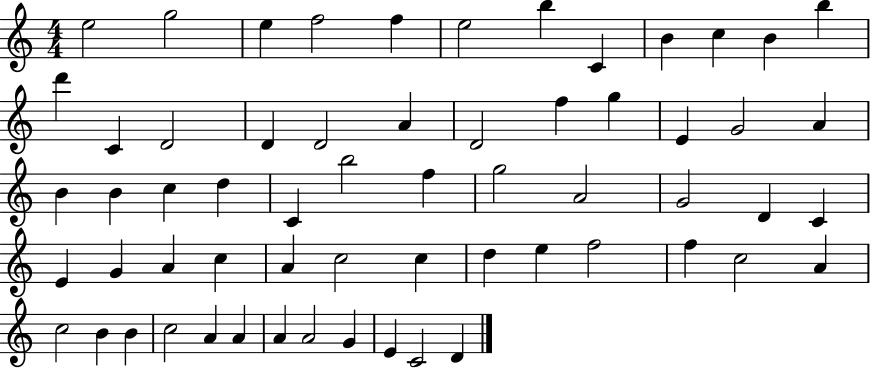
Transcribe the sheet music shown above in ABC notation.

X:1
T:
M:4/4
L:1/8
K:C
e4 g4 | e2 f4 f2 | e4 b2 C2 | B2 c2 B2 b2 |
d'2 C2 D4 | D2 D4 A2 | D4 f2 g2 | E2 G4 A2 |
B2 B2 c2 d2 | C2 b4 f2 | g4 A4 | G4 D2 C2 |
E2 G2 A2 c2 | A2 c4 c2 | d2 e2 f4 | f2 c4 A2 |
c4 B2 B2 | c4 A2 A2 | A2 A4 G2 | E2 C4 D2 |]